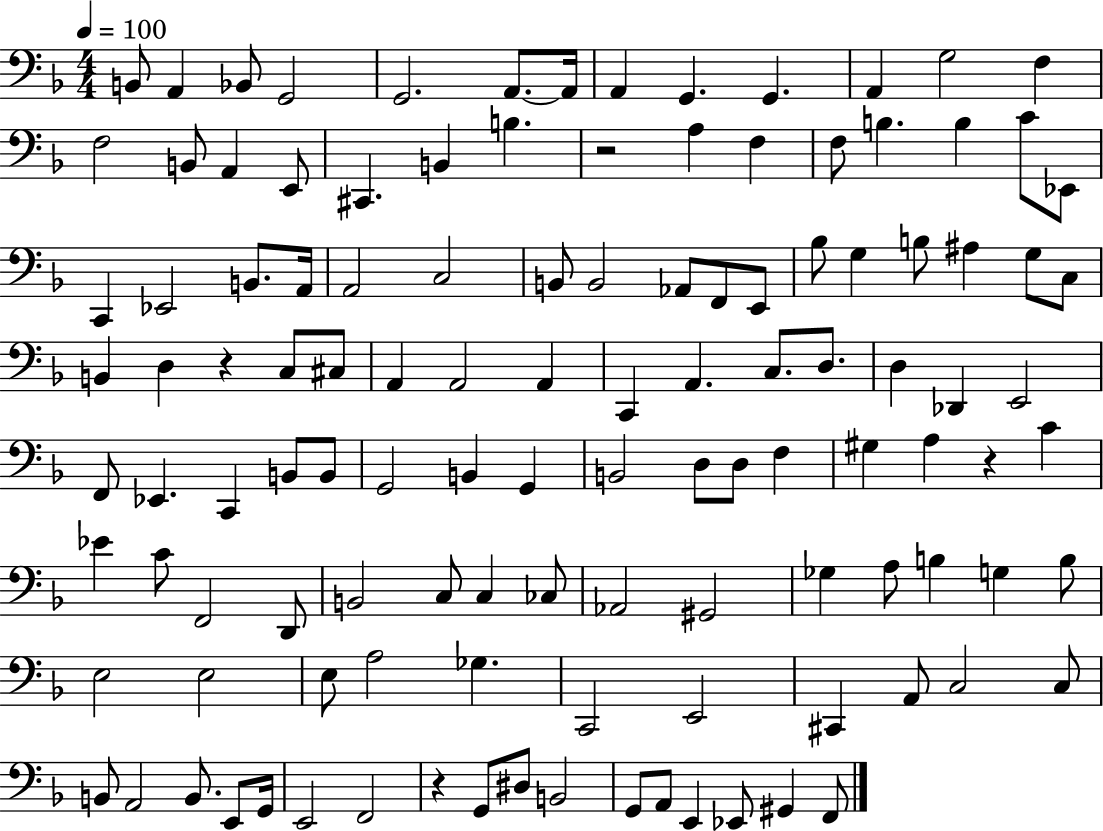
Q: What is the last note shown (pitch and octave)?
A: F2